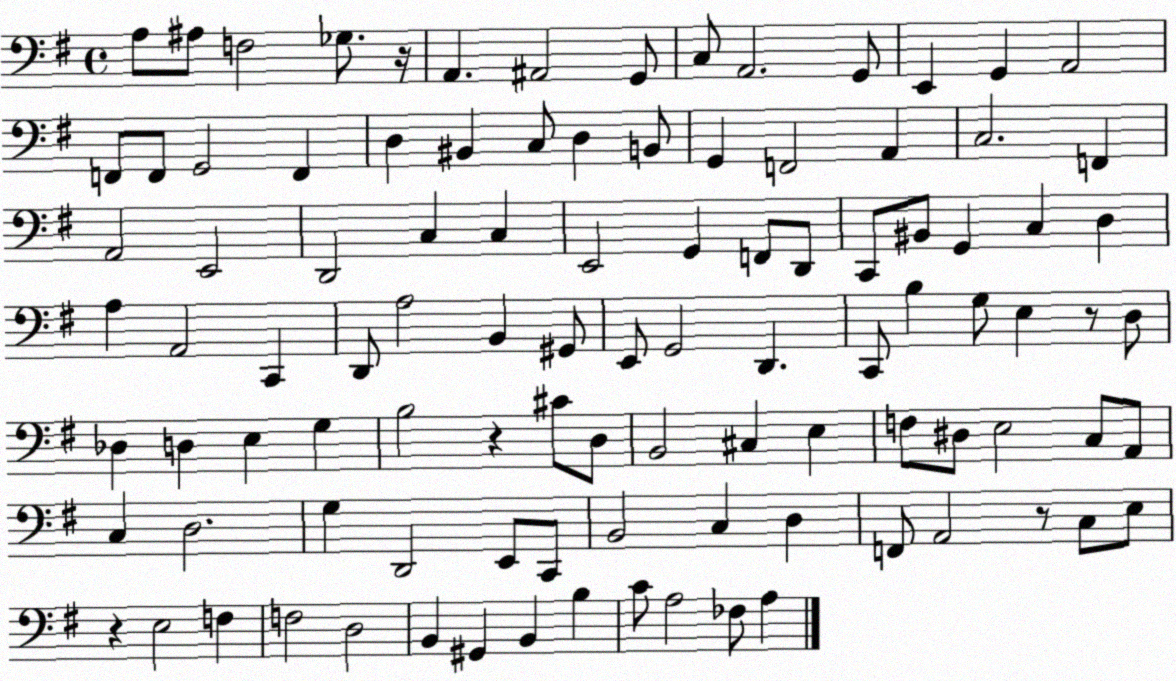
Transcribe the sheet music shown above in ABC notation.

X:1
T:
M:C
L:1/8
K:G clef=bass
A, ^A, =F,4 _G,3/2 z/2 | A,,3 ^A,,4 G,, | C, A,,6 G,, | E,,2 G,,2 A,,4 |
=F,, =F,, G,,4 =F,,2 | D,2 ^B,,2 C, D,2 =B,, | G,,2 =F,,4 A,,2 | C,6 =F,,2 |
A,,4 E,,4 | D,,4 C,2 C,2 | E,,4 G,,2 =F,, D,, | C,, ^B,, G,,2 C,2 D,2 |
A,2 A,,4 C,,2 | D,, A,4 B,,2 ^G,, | E,, G,,4 D,,3 | C,, B,2 G, E,2 z D, |
_D,2 =D,2 E,2 G,2 | B,4 z2 ^C D, | B,,4 ^C,2 E,2 | =F, ^D, E,4 C, A,, |
C,2 D,6 | G,2 D,,4 E,, C,, | B,,4 C,2 D,2 | =F,, A,,4 z C, E, |
z2 E,4 =F,2 | =F,4 D,4 | B,,2 ^G,,2 B,,2 B,2 | C A,4 _F, A,2 |]